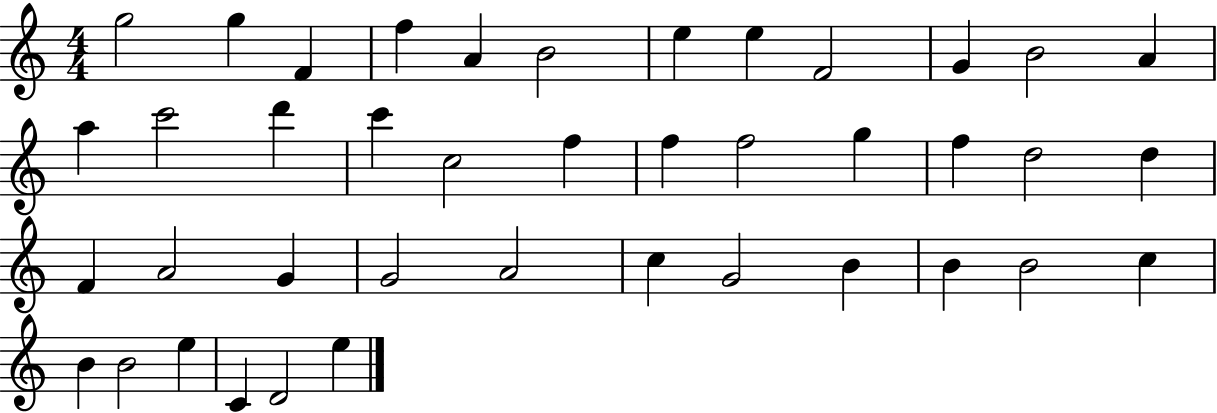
G5/h G5/q F4/q F5/q A4/q B4/h E5/q E5/q F4/h G4/q B4/h A4/q A5/q C6/h D6/q C6/q C5/h F5/q F5/q F5/h G5/q F5/q D5/h D5/q F4/q A4/h G4/q G4/h A4/h C5/q G4/h B4/q B4/q B4/h C5/q B4/q B4/h E5/q C4/q D4/h E5/q